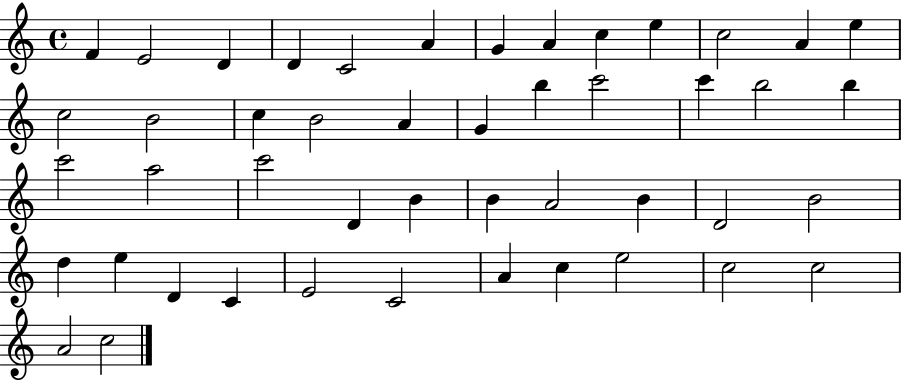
{
  \clef treble
  \time 4/4
  \defaultTimeSignature
  \key c \major
  f'4 e'2 d'4 | d'4 c'2 a'4 | g'4 a'4 c''4 e''4 | c''2 a'4 e''4 | \break c''2 b'2 | c''4 b'2 a'4 | g'4 b''4 c'''2 | c'''4 b''2 b''4 | \break c'''2 a''2 | c'''2 d'4 b'4 | b'4 a'2 b'4 | d'2 b'2 | \break d''4 e''4 d'4 c'4 | e'2 c'2 | a'4 c''4 e''2 | c''2 c''2 | \break a'2 c''2 | \bar "|."
}